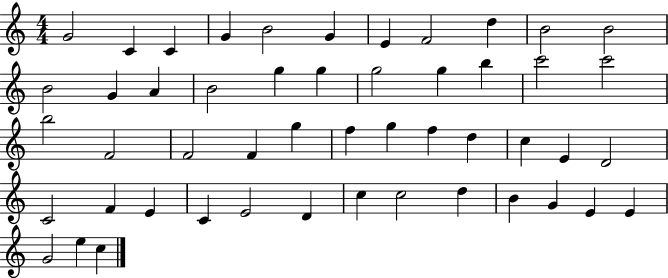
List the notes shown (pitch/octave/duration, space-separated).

G4/h C4/q C4/q G4/q B4/h G4/q E4/q F4/h D5/q B4/h B4/h B4/h G4/q A4/q B4/h G5/q G5/q G5/h G5/q B5/q C6/h C6/h B5/h F4/h F4/h F4/q G5/q F5/q G5/q F5/q D5/q C5/q E4/q D4/h C4/h F4/q E4/q C4/q E4/h D4/q C5/q C5/h D5/q B4/q G4/q E4/q E4/q G4/h E5/q C5/q